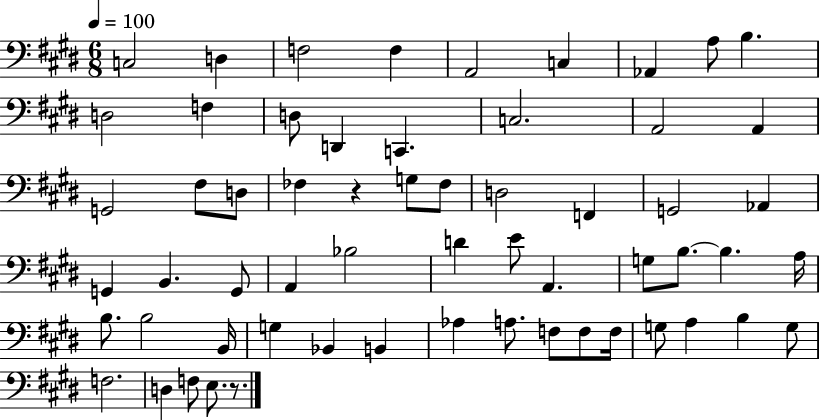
C3/h D3/q F3/h F3/q A2/h C3/q Ab2/q A3/e B3/q. D3/h F3/q D3/e D2/q C2/q. C3/h. A2/h A2/q G2/h F#3/e D3/e Fb3/q R/q G3/e Fb3/e D3/h F2/q G2/h Ab2/q G2/q B2/q. G2/e A2/q Bb3/h D4/q E4/e A2/q. G3/e B3/e. B3/q. A3/s B3/e. B3/h B2/s G3/q Bb2/q B2/q Ab3/q A3/e. F3/e F3/e F3/s G3/e A3/q B3/q G3/e F3/h. D3/q F3/e E3/e. R/e.